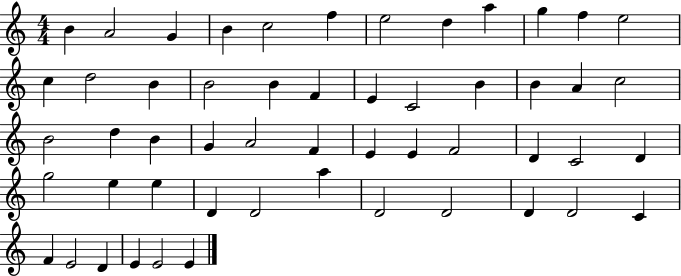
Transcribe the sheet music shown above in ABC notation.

X:1
T:
M:4/4
L:1/8
K:C
B2 A4 G2 | B2 c4 f2 | e4 d2 a2 | g2 f2 e4 |
c2 d4 B2 | B4 B2 F2 | E2 C4 B2 | B2 A2 c4 |
B4 d2 B2 | G2 A4 F2 | E2 E2 F4 | D2 C4 D2 |
g4 e2 e2 | D2 D4 a2 | D4 D4 | D2 D4 C2 |
F2 E4 D2 | E2 E4 E2 |]